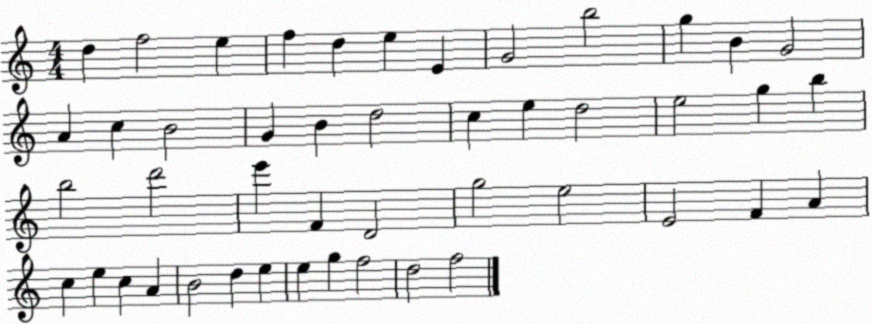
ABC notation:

X:1
T:
M:4/4
L:1/8
K:C
d2 f4 e2 | f2 d2 e2 E2 | G4 b4 | g2 B2 G4 |
A2 c2 B4 | G2 B2 d4 | c2 e2 d4 | e4 g2 b2 |
b4 d'4 | e'2 F2 D4 | g4 e4 | E4 F2 A2 |
c2 e2 c2 A2 | B4 d2 e2 | e2 g2 f4 | d4 f4 |]